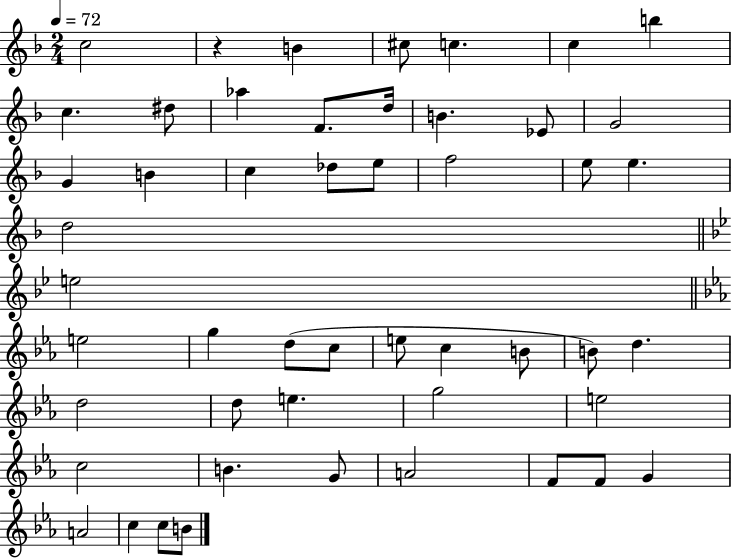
X:1
T:
M:2/4
L:1/8
Q:1/4=72
K:F
c4 | z2 =B2 | ^c =c3 | c2 =b2 |
c3 ^d | _a2 F3/2 d/2 | =B3 _E | G4 |
G2 =B2 | c2 _d e | f4 | e e3 |
d4 ||
K:Gm
=e4 ||
K:Eb
=e4 | g2 (d c | =e c2 =B | =B) d3 |
d4 | d =e3 | g4 | =e4 |
c4 | =B3 G | =A4 | F F G2 |
=A4 | c2 c =B |]